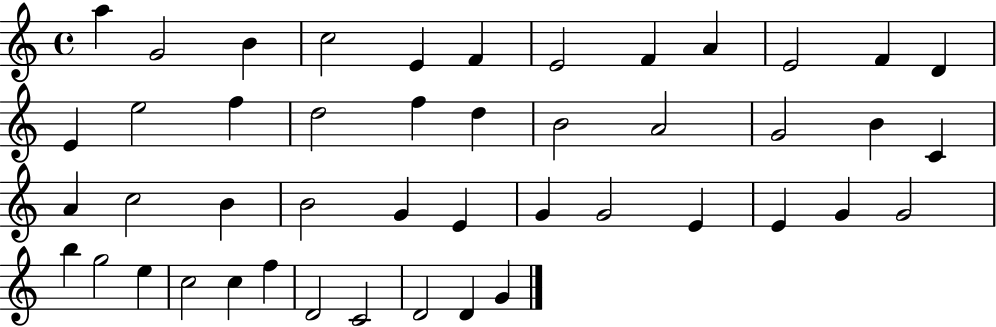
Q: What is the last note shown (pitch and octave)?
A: G4